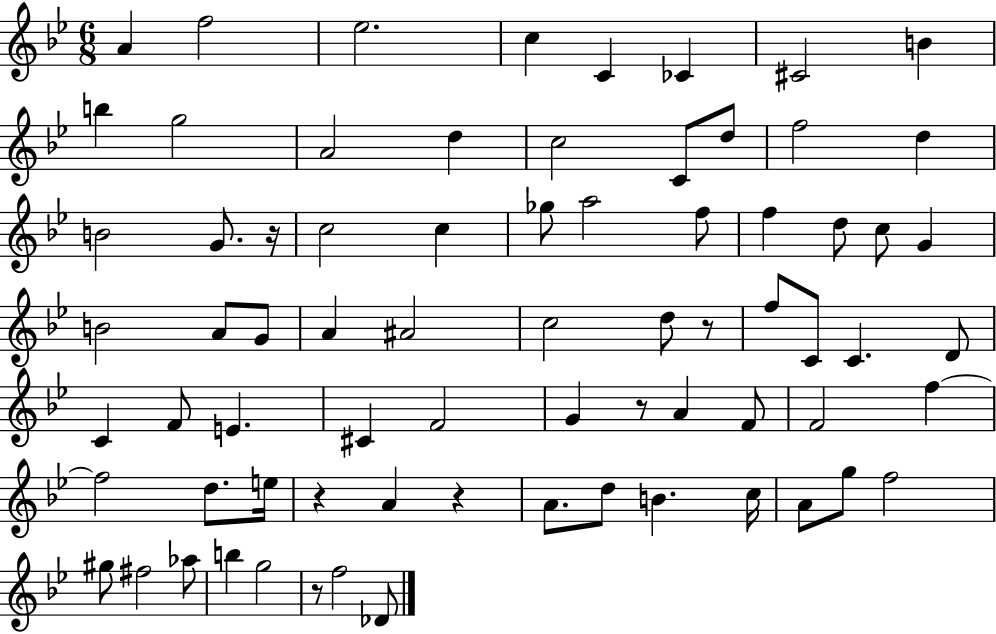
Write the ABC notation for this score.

X:1
T:
M:6/8
L:1/8
K:Bb
A2 f4 | e6 | c2 C2 _C2 | ^C4 =B2 |
=b2 g4 | A4 d2 | c4 C d | f4 d2 |
=B4 G3/2 z/2 | c4 c2 | _g a4 f | f2 d c G2 |
=B4 A G | A2 ^A4 | c4 d z | f C C3 D |
C2 F =E3 | ^C2 F4 | G2 z A2 F | F4 f2- |
f4 d3/2 =e/2 | z2 A2 z2 | A3/2 d =B3 c/2 | A g f4 |
^g ^f4 _a | =b2 g4 | z f4 _D |]